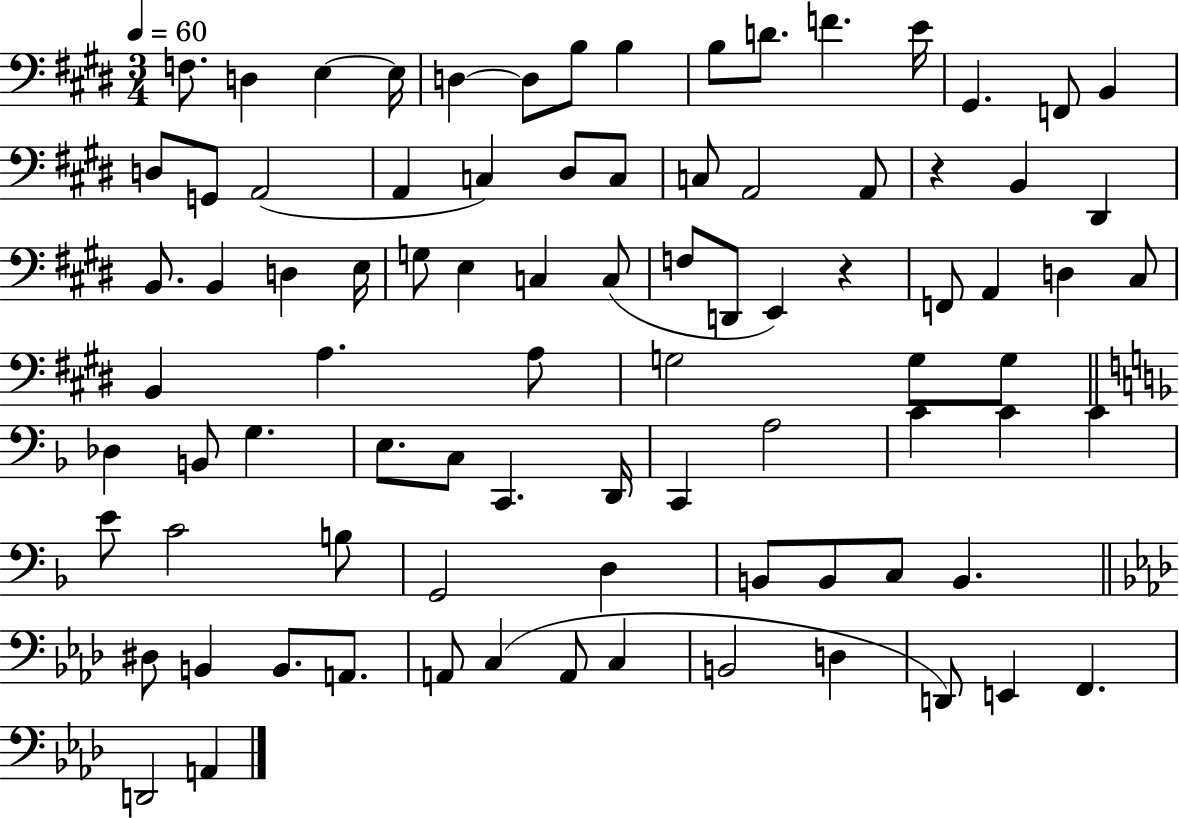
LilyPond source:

{
  \clef bass
  \numericTimeSignature
  \time 3/4
  \key e \major
  \tempo 4 = 60
  f8. d4 e4~ e16 | d4~ d8 b8 b4 | b8 d'8. f'4. e'16 | gis,4. f,8 b,4 | \break d8 g,8 a,2( | a,4 c4) dis8 c8 | c8 a,2 a,8 | r4 b,4 dis,4 | \break b,8. b,4 d4 e16 | g8 e4 c4 c8( | f8 d,8 e,4) r4 | f,8 a,4 d4 cis8 | \break b,4 a4. a8 | g2 g8 g8 | \bar "||" \break \key f \major des4 b,8 g4. | e8. c8 c,4. d,16 | c,4 a2 | c'4 c'4 c'4 | \break e'8 c'2 b8 | g,2 d4 | b,8 b,8 c8 b,4. | \bar "||" \break \key aes \major dis8 b,4 b,8. a,8. | a,8 c4( a,8 c4 | b,2 d4 | d,8) e,4 f,4. | \break d,2 a,4 | \bar "|."
}